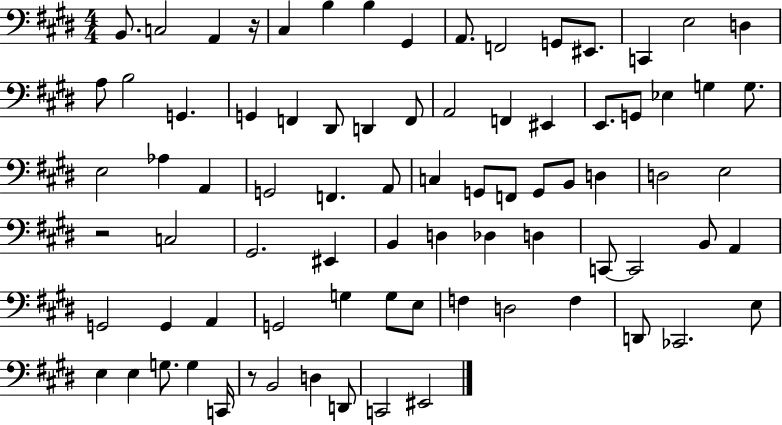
B2/e. C3/h A2/q R/s C#3/q B3/q B3/q G#2/q A2/e. F2/h G2/e E#2/e. C2/q E3/h D3/q A3/e B3/h G2/q. G2/q F2/q D#2/e D2/q F2/e A2/h F2/q E#2/q E2/e. G2/e Eb3/q G3/q G3/e. E3/h Ab3/q A2/q G2/h F2/q. A2/e C3/q G2/e F2/e G2/e B2/e D3/q D3/h E3/h R/h C3/h G#2/h. E#2/q B2/q D3/q Db3/q D3/q C2/e C2/h B2/e A2/q G2/h G2/q A2/q G2/h G3/q G3/e E3/e F3/q D3/h F3/q D2/e Cb2/h. E3/e E3/q E3/q G3/e. G3/q C2/s R/e B2/h D3/q D2/e C2/h E#2/h